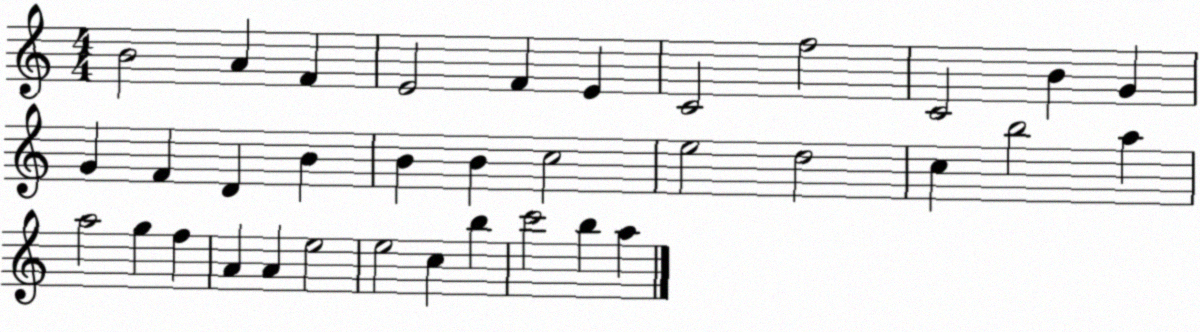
X:1
T:
M:4/4
L:1/8
K:C
B4 A2 F2 | E4 F2 E2 | C4 f4 | C4 B2 G2 |
G2 F2 D2 B2 | B2 B2 c4 | e4 d4 | c2 b4 a2 |
a4 g2 f2 | A2 A2 e4 | e4 c2 b2 | c'4 b2 a2 |]